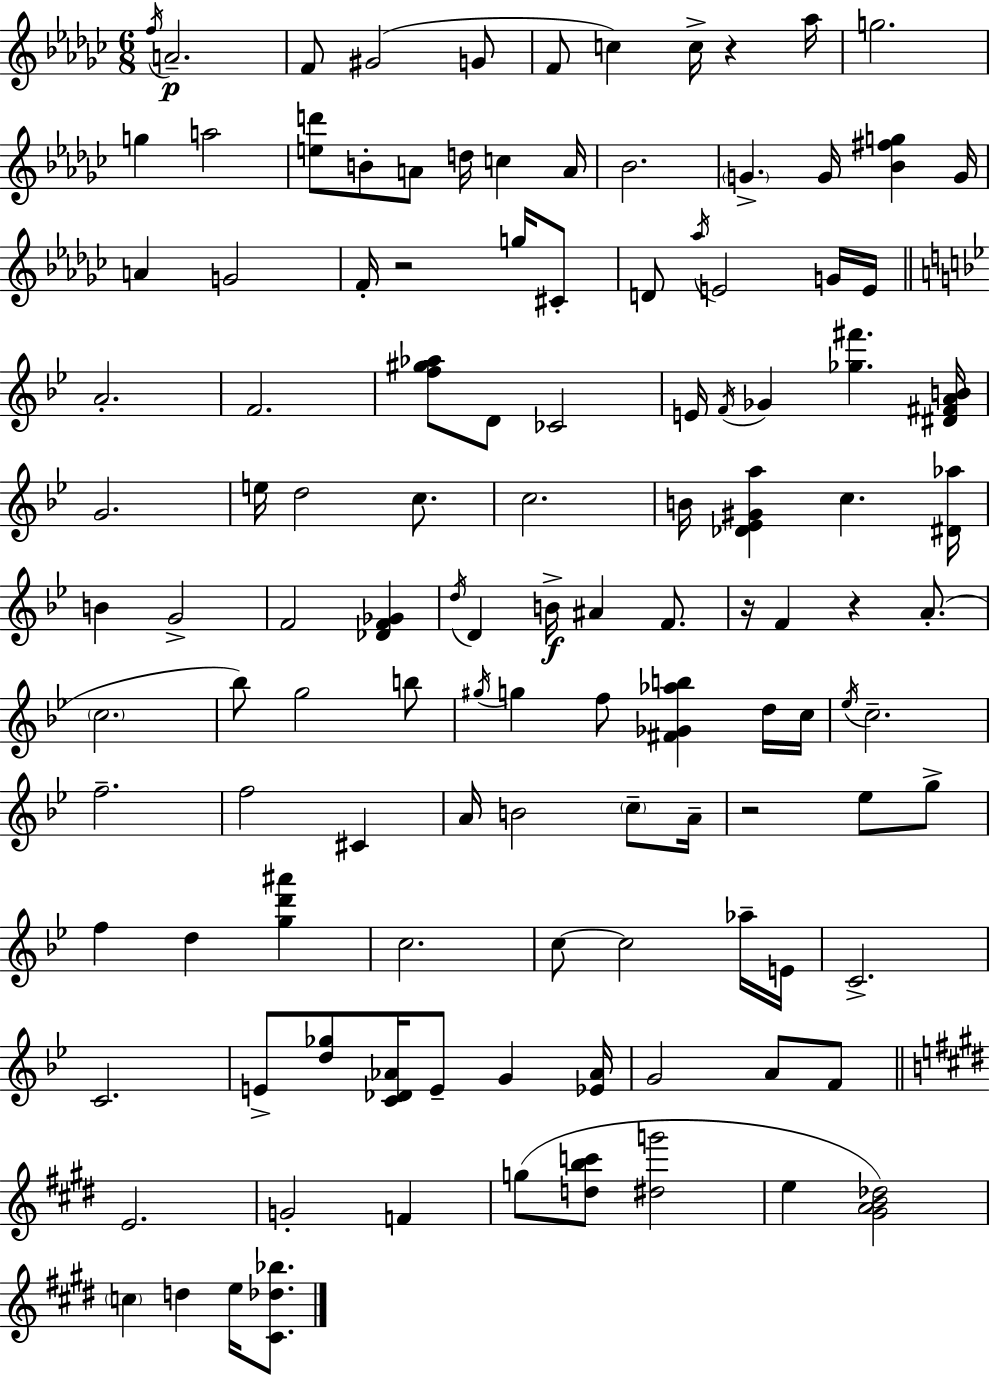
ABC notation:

X:1
T:
M:6/8
L:1/8
K:Ebm
{/f/2} !p!!tenuto!=A6 | F (^G4 =G | F =c2) !accent!=c/2 z2 a/2 | =g6 |
=g2 =a4 | [=e=d'] .=B =A =d/2 =c2 =A/2 | B6 | !accent!=G3 =G/2 [B^f=g]2 =G/2 |
=A2 =G4 | .F/2 z4 =g/2 .^C | =D {/a/2} =E4 =G/2 =E/2 ||
K:Bb
.A6 | F6 | [f^g_a] D _C4 | =E/2 {/F/2} _G2 [_g^f']3 [^D^FA=B]/2 |
G6 | =e/2 d4 c3/2 | c6 | =B/2 [_DE^Ga]2 c3 [^D_a]/2 |
=B2 !accent!G4 | F4 [_DF_G]2 | {/d/2} D2 !f!!accent!=B/2 ^A2 F3/2 | z/2 F2 z2 (.A3/2 |
c6 | b) g4 =b | {/^g/2} =g2 f [^F_G_a=b]2 d/2 c/2 | {/e/2} !tenuto!c6 |
!tenuto!f6 | f4 ^C2 | A/2 =B4 !tenuto!c !tenuto!A/2 | z4 e !accent!g |
f2 d2 [gd'^a']2 | c6 | c- c4 !tenuto!_a/2 =E/2 | !accent!C6 |
C6 | !accent!=E [d_g] [C_D_A]/2 !tenuto!=E =G2 [_E_A]/2 | G4 A F ||
K:E
E6 | .=G4 =F2 | (=g [=db=c'] [^d=g']4 | e2 [GAB_d]4) |
=c2 =d2 e/2 [^C_d_b]3/2 |]